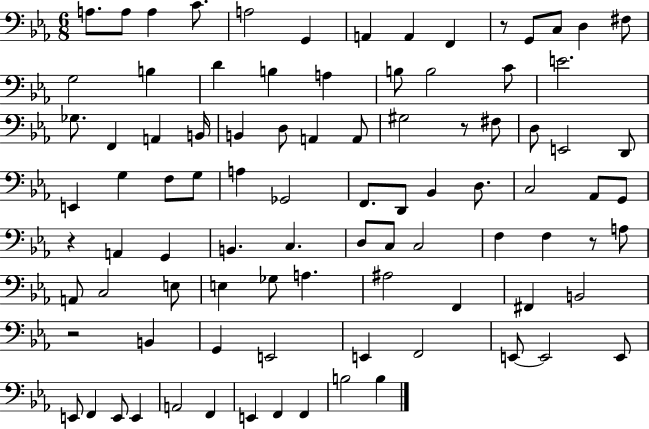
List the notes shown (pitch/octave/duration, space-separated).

A3/e. A3/e A3/q C4/e. A3/h G2/q A2/q A2/q F2/q R/e G2/e C3/e D3/q F#3/e G3/h B3/q D4/q B3/q A3/q B3/e B3/h C4/e E4/h. Gb3/e. F2/q A2/q B2/s B2/q D3/e A2/q A2/e G#3/h R/e F#3/e D3/e E2/h D2/e E2/q G3/q F3/e G3/e A3/q Gb2/h F2/e. D2/e Bb2/q D3/e. C3/h Ab2/e G2/e R/q A2/q G2/q B2/q. C3/q. D3/e C3/e C3/h F3/q F3/q R/e A3/e A2/e C3/h E3/e E3/q Gb3/e A3/q. A#3/h F2/q F#2/q B2/h R/h B2/q G2/q E2/h E2/q F2/h E2/e E2/h E2/e E2/e F2/q E2/e E2/q A2/h F2/q E2/q F2/q F2/q B3/h B3/q